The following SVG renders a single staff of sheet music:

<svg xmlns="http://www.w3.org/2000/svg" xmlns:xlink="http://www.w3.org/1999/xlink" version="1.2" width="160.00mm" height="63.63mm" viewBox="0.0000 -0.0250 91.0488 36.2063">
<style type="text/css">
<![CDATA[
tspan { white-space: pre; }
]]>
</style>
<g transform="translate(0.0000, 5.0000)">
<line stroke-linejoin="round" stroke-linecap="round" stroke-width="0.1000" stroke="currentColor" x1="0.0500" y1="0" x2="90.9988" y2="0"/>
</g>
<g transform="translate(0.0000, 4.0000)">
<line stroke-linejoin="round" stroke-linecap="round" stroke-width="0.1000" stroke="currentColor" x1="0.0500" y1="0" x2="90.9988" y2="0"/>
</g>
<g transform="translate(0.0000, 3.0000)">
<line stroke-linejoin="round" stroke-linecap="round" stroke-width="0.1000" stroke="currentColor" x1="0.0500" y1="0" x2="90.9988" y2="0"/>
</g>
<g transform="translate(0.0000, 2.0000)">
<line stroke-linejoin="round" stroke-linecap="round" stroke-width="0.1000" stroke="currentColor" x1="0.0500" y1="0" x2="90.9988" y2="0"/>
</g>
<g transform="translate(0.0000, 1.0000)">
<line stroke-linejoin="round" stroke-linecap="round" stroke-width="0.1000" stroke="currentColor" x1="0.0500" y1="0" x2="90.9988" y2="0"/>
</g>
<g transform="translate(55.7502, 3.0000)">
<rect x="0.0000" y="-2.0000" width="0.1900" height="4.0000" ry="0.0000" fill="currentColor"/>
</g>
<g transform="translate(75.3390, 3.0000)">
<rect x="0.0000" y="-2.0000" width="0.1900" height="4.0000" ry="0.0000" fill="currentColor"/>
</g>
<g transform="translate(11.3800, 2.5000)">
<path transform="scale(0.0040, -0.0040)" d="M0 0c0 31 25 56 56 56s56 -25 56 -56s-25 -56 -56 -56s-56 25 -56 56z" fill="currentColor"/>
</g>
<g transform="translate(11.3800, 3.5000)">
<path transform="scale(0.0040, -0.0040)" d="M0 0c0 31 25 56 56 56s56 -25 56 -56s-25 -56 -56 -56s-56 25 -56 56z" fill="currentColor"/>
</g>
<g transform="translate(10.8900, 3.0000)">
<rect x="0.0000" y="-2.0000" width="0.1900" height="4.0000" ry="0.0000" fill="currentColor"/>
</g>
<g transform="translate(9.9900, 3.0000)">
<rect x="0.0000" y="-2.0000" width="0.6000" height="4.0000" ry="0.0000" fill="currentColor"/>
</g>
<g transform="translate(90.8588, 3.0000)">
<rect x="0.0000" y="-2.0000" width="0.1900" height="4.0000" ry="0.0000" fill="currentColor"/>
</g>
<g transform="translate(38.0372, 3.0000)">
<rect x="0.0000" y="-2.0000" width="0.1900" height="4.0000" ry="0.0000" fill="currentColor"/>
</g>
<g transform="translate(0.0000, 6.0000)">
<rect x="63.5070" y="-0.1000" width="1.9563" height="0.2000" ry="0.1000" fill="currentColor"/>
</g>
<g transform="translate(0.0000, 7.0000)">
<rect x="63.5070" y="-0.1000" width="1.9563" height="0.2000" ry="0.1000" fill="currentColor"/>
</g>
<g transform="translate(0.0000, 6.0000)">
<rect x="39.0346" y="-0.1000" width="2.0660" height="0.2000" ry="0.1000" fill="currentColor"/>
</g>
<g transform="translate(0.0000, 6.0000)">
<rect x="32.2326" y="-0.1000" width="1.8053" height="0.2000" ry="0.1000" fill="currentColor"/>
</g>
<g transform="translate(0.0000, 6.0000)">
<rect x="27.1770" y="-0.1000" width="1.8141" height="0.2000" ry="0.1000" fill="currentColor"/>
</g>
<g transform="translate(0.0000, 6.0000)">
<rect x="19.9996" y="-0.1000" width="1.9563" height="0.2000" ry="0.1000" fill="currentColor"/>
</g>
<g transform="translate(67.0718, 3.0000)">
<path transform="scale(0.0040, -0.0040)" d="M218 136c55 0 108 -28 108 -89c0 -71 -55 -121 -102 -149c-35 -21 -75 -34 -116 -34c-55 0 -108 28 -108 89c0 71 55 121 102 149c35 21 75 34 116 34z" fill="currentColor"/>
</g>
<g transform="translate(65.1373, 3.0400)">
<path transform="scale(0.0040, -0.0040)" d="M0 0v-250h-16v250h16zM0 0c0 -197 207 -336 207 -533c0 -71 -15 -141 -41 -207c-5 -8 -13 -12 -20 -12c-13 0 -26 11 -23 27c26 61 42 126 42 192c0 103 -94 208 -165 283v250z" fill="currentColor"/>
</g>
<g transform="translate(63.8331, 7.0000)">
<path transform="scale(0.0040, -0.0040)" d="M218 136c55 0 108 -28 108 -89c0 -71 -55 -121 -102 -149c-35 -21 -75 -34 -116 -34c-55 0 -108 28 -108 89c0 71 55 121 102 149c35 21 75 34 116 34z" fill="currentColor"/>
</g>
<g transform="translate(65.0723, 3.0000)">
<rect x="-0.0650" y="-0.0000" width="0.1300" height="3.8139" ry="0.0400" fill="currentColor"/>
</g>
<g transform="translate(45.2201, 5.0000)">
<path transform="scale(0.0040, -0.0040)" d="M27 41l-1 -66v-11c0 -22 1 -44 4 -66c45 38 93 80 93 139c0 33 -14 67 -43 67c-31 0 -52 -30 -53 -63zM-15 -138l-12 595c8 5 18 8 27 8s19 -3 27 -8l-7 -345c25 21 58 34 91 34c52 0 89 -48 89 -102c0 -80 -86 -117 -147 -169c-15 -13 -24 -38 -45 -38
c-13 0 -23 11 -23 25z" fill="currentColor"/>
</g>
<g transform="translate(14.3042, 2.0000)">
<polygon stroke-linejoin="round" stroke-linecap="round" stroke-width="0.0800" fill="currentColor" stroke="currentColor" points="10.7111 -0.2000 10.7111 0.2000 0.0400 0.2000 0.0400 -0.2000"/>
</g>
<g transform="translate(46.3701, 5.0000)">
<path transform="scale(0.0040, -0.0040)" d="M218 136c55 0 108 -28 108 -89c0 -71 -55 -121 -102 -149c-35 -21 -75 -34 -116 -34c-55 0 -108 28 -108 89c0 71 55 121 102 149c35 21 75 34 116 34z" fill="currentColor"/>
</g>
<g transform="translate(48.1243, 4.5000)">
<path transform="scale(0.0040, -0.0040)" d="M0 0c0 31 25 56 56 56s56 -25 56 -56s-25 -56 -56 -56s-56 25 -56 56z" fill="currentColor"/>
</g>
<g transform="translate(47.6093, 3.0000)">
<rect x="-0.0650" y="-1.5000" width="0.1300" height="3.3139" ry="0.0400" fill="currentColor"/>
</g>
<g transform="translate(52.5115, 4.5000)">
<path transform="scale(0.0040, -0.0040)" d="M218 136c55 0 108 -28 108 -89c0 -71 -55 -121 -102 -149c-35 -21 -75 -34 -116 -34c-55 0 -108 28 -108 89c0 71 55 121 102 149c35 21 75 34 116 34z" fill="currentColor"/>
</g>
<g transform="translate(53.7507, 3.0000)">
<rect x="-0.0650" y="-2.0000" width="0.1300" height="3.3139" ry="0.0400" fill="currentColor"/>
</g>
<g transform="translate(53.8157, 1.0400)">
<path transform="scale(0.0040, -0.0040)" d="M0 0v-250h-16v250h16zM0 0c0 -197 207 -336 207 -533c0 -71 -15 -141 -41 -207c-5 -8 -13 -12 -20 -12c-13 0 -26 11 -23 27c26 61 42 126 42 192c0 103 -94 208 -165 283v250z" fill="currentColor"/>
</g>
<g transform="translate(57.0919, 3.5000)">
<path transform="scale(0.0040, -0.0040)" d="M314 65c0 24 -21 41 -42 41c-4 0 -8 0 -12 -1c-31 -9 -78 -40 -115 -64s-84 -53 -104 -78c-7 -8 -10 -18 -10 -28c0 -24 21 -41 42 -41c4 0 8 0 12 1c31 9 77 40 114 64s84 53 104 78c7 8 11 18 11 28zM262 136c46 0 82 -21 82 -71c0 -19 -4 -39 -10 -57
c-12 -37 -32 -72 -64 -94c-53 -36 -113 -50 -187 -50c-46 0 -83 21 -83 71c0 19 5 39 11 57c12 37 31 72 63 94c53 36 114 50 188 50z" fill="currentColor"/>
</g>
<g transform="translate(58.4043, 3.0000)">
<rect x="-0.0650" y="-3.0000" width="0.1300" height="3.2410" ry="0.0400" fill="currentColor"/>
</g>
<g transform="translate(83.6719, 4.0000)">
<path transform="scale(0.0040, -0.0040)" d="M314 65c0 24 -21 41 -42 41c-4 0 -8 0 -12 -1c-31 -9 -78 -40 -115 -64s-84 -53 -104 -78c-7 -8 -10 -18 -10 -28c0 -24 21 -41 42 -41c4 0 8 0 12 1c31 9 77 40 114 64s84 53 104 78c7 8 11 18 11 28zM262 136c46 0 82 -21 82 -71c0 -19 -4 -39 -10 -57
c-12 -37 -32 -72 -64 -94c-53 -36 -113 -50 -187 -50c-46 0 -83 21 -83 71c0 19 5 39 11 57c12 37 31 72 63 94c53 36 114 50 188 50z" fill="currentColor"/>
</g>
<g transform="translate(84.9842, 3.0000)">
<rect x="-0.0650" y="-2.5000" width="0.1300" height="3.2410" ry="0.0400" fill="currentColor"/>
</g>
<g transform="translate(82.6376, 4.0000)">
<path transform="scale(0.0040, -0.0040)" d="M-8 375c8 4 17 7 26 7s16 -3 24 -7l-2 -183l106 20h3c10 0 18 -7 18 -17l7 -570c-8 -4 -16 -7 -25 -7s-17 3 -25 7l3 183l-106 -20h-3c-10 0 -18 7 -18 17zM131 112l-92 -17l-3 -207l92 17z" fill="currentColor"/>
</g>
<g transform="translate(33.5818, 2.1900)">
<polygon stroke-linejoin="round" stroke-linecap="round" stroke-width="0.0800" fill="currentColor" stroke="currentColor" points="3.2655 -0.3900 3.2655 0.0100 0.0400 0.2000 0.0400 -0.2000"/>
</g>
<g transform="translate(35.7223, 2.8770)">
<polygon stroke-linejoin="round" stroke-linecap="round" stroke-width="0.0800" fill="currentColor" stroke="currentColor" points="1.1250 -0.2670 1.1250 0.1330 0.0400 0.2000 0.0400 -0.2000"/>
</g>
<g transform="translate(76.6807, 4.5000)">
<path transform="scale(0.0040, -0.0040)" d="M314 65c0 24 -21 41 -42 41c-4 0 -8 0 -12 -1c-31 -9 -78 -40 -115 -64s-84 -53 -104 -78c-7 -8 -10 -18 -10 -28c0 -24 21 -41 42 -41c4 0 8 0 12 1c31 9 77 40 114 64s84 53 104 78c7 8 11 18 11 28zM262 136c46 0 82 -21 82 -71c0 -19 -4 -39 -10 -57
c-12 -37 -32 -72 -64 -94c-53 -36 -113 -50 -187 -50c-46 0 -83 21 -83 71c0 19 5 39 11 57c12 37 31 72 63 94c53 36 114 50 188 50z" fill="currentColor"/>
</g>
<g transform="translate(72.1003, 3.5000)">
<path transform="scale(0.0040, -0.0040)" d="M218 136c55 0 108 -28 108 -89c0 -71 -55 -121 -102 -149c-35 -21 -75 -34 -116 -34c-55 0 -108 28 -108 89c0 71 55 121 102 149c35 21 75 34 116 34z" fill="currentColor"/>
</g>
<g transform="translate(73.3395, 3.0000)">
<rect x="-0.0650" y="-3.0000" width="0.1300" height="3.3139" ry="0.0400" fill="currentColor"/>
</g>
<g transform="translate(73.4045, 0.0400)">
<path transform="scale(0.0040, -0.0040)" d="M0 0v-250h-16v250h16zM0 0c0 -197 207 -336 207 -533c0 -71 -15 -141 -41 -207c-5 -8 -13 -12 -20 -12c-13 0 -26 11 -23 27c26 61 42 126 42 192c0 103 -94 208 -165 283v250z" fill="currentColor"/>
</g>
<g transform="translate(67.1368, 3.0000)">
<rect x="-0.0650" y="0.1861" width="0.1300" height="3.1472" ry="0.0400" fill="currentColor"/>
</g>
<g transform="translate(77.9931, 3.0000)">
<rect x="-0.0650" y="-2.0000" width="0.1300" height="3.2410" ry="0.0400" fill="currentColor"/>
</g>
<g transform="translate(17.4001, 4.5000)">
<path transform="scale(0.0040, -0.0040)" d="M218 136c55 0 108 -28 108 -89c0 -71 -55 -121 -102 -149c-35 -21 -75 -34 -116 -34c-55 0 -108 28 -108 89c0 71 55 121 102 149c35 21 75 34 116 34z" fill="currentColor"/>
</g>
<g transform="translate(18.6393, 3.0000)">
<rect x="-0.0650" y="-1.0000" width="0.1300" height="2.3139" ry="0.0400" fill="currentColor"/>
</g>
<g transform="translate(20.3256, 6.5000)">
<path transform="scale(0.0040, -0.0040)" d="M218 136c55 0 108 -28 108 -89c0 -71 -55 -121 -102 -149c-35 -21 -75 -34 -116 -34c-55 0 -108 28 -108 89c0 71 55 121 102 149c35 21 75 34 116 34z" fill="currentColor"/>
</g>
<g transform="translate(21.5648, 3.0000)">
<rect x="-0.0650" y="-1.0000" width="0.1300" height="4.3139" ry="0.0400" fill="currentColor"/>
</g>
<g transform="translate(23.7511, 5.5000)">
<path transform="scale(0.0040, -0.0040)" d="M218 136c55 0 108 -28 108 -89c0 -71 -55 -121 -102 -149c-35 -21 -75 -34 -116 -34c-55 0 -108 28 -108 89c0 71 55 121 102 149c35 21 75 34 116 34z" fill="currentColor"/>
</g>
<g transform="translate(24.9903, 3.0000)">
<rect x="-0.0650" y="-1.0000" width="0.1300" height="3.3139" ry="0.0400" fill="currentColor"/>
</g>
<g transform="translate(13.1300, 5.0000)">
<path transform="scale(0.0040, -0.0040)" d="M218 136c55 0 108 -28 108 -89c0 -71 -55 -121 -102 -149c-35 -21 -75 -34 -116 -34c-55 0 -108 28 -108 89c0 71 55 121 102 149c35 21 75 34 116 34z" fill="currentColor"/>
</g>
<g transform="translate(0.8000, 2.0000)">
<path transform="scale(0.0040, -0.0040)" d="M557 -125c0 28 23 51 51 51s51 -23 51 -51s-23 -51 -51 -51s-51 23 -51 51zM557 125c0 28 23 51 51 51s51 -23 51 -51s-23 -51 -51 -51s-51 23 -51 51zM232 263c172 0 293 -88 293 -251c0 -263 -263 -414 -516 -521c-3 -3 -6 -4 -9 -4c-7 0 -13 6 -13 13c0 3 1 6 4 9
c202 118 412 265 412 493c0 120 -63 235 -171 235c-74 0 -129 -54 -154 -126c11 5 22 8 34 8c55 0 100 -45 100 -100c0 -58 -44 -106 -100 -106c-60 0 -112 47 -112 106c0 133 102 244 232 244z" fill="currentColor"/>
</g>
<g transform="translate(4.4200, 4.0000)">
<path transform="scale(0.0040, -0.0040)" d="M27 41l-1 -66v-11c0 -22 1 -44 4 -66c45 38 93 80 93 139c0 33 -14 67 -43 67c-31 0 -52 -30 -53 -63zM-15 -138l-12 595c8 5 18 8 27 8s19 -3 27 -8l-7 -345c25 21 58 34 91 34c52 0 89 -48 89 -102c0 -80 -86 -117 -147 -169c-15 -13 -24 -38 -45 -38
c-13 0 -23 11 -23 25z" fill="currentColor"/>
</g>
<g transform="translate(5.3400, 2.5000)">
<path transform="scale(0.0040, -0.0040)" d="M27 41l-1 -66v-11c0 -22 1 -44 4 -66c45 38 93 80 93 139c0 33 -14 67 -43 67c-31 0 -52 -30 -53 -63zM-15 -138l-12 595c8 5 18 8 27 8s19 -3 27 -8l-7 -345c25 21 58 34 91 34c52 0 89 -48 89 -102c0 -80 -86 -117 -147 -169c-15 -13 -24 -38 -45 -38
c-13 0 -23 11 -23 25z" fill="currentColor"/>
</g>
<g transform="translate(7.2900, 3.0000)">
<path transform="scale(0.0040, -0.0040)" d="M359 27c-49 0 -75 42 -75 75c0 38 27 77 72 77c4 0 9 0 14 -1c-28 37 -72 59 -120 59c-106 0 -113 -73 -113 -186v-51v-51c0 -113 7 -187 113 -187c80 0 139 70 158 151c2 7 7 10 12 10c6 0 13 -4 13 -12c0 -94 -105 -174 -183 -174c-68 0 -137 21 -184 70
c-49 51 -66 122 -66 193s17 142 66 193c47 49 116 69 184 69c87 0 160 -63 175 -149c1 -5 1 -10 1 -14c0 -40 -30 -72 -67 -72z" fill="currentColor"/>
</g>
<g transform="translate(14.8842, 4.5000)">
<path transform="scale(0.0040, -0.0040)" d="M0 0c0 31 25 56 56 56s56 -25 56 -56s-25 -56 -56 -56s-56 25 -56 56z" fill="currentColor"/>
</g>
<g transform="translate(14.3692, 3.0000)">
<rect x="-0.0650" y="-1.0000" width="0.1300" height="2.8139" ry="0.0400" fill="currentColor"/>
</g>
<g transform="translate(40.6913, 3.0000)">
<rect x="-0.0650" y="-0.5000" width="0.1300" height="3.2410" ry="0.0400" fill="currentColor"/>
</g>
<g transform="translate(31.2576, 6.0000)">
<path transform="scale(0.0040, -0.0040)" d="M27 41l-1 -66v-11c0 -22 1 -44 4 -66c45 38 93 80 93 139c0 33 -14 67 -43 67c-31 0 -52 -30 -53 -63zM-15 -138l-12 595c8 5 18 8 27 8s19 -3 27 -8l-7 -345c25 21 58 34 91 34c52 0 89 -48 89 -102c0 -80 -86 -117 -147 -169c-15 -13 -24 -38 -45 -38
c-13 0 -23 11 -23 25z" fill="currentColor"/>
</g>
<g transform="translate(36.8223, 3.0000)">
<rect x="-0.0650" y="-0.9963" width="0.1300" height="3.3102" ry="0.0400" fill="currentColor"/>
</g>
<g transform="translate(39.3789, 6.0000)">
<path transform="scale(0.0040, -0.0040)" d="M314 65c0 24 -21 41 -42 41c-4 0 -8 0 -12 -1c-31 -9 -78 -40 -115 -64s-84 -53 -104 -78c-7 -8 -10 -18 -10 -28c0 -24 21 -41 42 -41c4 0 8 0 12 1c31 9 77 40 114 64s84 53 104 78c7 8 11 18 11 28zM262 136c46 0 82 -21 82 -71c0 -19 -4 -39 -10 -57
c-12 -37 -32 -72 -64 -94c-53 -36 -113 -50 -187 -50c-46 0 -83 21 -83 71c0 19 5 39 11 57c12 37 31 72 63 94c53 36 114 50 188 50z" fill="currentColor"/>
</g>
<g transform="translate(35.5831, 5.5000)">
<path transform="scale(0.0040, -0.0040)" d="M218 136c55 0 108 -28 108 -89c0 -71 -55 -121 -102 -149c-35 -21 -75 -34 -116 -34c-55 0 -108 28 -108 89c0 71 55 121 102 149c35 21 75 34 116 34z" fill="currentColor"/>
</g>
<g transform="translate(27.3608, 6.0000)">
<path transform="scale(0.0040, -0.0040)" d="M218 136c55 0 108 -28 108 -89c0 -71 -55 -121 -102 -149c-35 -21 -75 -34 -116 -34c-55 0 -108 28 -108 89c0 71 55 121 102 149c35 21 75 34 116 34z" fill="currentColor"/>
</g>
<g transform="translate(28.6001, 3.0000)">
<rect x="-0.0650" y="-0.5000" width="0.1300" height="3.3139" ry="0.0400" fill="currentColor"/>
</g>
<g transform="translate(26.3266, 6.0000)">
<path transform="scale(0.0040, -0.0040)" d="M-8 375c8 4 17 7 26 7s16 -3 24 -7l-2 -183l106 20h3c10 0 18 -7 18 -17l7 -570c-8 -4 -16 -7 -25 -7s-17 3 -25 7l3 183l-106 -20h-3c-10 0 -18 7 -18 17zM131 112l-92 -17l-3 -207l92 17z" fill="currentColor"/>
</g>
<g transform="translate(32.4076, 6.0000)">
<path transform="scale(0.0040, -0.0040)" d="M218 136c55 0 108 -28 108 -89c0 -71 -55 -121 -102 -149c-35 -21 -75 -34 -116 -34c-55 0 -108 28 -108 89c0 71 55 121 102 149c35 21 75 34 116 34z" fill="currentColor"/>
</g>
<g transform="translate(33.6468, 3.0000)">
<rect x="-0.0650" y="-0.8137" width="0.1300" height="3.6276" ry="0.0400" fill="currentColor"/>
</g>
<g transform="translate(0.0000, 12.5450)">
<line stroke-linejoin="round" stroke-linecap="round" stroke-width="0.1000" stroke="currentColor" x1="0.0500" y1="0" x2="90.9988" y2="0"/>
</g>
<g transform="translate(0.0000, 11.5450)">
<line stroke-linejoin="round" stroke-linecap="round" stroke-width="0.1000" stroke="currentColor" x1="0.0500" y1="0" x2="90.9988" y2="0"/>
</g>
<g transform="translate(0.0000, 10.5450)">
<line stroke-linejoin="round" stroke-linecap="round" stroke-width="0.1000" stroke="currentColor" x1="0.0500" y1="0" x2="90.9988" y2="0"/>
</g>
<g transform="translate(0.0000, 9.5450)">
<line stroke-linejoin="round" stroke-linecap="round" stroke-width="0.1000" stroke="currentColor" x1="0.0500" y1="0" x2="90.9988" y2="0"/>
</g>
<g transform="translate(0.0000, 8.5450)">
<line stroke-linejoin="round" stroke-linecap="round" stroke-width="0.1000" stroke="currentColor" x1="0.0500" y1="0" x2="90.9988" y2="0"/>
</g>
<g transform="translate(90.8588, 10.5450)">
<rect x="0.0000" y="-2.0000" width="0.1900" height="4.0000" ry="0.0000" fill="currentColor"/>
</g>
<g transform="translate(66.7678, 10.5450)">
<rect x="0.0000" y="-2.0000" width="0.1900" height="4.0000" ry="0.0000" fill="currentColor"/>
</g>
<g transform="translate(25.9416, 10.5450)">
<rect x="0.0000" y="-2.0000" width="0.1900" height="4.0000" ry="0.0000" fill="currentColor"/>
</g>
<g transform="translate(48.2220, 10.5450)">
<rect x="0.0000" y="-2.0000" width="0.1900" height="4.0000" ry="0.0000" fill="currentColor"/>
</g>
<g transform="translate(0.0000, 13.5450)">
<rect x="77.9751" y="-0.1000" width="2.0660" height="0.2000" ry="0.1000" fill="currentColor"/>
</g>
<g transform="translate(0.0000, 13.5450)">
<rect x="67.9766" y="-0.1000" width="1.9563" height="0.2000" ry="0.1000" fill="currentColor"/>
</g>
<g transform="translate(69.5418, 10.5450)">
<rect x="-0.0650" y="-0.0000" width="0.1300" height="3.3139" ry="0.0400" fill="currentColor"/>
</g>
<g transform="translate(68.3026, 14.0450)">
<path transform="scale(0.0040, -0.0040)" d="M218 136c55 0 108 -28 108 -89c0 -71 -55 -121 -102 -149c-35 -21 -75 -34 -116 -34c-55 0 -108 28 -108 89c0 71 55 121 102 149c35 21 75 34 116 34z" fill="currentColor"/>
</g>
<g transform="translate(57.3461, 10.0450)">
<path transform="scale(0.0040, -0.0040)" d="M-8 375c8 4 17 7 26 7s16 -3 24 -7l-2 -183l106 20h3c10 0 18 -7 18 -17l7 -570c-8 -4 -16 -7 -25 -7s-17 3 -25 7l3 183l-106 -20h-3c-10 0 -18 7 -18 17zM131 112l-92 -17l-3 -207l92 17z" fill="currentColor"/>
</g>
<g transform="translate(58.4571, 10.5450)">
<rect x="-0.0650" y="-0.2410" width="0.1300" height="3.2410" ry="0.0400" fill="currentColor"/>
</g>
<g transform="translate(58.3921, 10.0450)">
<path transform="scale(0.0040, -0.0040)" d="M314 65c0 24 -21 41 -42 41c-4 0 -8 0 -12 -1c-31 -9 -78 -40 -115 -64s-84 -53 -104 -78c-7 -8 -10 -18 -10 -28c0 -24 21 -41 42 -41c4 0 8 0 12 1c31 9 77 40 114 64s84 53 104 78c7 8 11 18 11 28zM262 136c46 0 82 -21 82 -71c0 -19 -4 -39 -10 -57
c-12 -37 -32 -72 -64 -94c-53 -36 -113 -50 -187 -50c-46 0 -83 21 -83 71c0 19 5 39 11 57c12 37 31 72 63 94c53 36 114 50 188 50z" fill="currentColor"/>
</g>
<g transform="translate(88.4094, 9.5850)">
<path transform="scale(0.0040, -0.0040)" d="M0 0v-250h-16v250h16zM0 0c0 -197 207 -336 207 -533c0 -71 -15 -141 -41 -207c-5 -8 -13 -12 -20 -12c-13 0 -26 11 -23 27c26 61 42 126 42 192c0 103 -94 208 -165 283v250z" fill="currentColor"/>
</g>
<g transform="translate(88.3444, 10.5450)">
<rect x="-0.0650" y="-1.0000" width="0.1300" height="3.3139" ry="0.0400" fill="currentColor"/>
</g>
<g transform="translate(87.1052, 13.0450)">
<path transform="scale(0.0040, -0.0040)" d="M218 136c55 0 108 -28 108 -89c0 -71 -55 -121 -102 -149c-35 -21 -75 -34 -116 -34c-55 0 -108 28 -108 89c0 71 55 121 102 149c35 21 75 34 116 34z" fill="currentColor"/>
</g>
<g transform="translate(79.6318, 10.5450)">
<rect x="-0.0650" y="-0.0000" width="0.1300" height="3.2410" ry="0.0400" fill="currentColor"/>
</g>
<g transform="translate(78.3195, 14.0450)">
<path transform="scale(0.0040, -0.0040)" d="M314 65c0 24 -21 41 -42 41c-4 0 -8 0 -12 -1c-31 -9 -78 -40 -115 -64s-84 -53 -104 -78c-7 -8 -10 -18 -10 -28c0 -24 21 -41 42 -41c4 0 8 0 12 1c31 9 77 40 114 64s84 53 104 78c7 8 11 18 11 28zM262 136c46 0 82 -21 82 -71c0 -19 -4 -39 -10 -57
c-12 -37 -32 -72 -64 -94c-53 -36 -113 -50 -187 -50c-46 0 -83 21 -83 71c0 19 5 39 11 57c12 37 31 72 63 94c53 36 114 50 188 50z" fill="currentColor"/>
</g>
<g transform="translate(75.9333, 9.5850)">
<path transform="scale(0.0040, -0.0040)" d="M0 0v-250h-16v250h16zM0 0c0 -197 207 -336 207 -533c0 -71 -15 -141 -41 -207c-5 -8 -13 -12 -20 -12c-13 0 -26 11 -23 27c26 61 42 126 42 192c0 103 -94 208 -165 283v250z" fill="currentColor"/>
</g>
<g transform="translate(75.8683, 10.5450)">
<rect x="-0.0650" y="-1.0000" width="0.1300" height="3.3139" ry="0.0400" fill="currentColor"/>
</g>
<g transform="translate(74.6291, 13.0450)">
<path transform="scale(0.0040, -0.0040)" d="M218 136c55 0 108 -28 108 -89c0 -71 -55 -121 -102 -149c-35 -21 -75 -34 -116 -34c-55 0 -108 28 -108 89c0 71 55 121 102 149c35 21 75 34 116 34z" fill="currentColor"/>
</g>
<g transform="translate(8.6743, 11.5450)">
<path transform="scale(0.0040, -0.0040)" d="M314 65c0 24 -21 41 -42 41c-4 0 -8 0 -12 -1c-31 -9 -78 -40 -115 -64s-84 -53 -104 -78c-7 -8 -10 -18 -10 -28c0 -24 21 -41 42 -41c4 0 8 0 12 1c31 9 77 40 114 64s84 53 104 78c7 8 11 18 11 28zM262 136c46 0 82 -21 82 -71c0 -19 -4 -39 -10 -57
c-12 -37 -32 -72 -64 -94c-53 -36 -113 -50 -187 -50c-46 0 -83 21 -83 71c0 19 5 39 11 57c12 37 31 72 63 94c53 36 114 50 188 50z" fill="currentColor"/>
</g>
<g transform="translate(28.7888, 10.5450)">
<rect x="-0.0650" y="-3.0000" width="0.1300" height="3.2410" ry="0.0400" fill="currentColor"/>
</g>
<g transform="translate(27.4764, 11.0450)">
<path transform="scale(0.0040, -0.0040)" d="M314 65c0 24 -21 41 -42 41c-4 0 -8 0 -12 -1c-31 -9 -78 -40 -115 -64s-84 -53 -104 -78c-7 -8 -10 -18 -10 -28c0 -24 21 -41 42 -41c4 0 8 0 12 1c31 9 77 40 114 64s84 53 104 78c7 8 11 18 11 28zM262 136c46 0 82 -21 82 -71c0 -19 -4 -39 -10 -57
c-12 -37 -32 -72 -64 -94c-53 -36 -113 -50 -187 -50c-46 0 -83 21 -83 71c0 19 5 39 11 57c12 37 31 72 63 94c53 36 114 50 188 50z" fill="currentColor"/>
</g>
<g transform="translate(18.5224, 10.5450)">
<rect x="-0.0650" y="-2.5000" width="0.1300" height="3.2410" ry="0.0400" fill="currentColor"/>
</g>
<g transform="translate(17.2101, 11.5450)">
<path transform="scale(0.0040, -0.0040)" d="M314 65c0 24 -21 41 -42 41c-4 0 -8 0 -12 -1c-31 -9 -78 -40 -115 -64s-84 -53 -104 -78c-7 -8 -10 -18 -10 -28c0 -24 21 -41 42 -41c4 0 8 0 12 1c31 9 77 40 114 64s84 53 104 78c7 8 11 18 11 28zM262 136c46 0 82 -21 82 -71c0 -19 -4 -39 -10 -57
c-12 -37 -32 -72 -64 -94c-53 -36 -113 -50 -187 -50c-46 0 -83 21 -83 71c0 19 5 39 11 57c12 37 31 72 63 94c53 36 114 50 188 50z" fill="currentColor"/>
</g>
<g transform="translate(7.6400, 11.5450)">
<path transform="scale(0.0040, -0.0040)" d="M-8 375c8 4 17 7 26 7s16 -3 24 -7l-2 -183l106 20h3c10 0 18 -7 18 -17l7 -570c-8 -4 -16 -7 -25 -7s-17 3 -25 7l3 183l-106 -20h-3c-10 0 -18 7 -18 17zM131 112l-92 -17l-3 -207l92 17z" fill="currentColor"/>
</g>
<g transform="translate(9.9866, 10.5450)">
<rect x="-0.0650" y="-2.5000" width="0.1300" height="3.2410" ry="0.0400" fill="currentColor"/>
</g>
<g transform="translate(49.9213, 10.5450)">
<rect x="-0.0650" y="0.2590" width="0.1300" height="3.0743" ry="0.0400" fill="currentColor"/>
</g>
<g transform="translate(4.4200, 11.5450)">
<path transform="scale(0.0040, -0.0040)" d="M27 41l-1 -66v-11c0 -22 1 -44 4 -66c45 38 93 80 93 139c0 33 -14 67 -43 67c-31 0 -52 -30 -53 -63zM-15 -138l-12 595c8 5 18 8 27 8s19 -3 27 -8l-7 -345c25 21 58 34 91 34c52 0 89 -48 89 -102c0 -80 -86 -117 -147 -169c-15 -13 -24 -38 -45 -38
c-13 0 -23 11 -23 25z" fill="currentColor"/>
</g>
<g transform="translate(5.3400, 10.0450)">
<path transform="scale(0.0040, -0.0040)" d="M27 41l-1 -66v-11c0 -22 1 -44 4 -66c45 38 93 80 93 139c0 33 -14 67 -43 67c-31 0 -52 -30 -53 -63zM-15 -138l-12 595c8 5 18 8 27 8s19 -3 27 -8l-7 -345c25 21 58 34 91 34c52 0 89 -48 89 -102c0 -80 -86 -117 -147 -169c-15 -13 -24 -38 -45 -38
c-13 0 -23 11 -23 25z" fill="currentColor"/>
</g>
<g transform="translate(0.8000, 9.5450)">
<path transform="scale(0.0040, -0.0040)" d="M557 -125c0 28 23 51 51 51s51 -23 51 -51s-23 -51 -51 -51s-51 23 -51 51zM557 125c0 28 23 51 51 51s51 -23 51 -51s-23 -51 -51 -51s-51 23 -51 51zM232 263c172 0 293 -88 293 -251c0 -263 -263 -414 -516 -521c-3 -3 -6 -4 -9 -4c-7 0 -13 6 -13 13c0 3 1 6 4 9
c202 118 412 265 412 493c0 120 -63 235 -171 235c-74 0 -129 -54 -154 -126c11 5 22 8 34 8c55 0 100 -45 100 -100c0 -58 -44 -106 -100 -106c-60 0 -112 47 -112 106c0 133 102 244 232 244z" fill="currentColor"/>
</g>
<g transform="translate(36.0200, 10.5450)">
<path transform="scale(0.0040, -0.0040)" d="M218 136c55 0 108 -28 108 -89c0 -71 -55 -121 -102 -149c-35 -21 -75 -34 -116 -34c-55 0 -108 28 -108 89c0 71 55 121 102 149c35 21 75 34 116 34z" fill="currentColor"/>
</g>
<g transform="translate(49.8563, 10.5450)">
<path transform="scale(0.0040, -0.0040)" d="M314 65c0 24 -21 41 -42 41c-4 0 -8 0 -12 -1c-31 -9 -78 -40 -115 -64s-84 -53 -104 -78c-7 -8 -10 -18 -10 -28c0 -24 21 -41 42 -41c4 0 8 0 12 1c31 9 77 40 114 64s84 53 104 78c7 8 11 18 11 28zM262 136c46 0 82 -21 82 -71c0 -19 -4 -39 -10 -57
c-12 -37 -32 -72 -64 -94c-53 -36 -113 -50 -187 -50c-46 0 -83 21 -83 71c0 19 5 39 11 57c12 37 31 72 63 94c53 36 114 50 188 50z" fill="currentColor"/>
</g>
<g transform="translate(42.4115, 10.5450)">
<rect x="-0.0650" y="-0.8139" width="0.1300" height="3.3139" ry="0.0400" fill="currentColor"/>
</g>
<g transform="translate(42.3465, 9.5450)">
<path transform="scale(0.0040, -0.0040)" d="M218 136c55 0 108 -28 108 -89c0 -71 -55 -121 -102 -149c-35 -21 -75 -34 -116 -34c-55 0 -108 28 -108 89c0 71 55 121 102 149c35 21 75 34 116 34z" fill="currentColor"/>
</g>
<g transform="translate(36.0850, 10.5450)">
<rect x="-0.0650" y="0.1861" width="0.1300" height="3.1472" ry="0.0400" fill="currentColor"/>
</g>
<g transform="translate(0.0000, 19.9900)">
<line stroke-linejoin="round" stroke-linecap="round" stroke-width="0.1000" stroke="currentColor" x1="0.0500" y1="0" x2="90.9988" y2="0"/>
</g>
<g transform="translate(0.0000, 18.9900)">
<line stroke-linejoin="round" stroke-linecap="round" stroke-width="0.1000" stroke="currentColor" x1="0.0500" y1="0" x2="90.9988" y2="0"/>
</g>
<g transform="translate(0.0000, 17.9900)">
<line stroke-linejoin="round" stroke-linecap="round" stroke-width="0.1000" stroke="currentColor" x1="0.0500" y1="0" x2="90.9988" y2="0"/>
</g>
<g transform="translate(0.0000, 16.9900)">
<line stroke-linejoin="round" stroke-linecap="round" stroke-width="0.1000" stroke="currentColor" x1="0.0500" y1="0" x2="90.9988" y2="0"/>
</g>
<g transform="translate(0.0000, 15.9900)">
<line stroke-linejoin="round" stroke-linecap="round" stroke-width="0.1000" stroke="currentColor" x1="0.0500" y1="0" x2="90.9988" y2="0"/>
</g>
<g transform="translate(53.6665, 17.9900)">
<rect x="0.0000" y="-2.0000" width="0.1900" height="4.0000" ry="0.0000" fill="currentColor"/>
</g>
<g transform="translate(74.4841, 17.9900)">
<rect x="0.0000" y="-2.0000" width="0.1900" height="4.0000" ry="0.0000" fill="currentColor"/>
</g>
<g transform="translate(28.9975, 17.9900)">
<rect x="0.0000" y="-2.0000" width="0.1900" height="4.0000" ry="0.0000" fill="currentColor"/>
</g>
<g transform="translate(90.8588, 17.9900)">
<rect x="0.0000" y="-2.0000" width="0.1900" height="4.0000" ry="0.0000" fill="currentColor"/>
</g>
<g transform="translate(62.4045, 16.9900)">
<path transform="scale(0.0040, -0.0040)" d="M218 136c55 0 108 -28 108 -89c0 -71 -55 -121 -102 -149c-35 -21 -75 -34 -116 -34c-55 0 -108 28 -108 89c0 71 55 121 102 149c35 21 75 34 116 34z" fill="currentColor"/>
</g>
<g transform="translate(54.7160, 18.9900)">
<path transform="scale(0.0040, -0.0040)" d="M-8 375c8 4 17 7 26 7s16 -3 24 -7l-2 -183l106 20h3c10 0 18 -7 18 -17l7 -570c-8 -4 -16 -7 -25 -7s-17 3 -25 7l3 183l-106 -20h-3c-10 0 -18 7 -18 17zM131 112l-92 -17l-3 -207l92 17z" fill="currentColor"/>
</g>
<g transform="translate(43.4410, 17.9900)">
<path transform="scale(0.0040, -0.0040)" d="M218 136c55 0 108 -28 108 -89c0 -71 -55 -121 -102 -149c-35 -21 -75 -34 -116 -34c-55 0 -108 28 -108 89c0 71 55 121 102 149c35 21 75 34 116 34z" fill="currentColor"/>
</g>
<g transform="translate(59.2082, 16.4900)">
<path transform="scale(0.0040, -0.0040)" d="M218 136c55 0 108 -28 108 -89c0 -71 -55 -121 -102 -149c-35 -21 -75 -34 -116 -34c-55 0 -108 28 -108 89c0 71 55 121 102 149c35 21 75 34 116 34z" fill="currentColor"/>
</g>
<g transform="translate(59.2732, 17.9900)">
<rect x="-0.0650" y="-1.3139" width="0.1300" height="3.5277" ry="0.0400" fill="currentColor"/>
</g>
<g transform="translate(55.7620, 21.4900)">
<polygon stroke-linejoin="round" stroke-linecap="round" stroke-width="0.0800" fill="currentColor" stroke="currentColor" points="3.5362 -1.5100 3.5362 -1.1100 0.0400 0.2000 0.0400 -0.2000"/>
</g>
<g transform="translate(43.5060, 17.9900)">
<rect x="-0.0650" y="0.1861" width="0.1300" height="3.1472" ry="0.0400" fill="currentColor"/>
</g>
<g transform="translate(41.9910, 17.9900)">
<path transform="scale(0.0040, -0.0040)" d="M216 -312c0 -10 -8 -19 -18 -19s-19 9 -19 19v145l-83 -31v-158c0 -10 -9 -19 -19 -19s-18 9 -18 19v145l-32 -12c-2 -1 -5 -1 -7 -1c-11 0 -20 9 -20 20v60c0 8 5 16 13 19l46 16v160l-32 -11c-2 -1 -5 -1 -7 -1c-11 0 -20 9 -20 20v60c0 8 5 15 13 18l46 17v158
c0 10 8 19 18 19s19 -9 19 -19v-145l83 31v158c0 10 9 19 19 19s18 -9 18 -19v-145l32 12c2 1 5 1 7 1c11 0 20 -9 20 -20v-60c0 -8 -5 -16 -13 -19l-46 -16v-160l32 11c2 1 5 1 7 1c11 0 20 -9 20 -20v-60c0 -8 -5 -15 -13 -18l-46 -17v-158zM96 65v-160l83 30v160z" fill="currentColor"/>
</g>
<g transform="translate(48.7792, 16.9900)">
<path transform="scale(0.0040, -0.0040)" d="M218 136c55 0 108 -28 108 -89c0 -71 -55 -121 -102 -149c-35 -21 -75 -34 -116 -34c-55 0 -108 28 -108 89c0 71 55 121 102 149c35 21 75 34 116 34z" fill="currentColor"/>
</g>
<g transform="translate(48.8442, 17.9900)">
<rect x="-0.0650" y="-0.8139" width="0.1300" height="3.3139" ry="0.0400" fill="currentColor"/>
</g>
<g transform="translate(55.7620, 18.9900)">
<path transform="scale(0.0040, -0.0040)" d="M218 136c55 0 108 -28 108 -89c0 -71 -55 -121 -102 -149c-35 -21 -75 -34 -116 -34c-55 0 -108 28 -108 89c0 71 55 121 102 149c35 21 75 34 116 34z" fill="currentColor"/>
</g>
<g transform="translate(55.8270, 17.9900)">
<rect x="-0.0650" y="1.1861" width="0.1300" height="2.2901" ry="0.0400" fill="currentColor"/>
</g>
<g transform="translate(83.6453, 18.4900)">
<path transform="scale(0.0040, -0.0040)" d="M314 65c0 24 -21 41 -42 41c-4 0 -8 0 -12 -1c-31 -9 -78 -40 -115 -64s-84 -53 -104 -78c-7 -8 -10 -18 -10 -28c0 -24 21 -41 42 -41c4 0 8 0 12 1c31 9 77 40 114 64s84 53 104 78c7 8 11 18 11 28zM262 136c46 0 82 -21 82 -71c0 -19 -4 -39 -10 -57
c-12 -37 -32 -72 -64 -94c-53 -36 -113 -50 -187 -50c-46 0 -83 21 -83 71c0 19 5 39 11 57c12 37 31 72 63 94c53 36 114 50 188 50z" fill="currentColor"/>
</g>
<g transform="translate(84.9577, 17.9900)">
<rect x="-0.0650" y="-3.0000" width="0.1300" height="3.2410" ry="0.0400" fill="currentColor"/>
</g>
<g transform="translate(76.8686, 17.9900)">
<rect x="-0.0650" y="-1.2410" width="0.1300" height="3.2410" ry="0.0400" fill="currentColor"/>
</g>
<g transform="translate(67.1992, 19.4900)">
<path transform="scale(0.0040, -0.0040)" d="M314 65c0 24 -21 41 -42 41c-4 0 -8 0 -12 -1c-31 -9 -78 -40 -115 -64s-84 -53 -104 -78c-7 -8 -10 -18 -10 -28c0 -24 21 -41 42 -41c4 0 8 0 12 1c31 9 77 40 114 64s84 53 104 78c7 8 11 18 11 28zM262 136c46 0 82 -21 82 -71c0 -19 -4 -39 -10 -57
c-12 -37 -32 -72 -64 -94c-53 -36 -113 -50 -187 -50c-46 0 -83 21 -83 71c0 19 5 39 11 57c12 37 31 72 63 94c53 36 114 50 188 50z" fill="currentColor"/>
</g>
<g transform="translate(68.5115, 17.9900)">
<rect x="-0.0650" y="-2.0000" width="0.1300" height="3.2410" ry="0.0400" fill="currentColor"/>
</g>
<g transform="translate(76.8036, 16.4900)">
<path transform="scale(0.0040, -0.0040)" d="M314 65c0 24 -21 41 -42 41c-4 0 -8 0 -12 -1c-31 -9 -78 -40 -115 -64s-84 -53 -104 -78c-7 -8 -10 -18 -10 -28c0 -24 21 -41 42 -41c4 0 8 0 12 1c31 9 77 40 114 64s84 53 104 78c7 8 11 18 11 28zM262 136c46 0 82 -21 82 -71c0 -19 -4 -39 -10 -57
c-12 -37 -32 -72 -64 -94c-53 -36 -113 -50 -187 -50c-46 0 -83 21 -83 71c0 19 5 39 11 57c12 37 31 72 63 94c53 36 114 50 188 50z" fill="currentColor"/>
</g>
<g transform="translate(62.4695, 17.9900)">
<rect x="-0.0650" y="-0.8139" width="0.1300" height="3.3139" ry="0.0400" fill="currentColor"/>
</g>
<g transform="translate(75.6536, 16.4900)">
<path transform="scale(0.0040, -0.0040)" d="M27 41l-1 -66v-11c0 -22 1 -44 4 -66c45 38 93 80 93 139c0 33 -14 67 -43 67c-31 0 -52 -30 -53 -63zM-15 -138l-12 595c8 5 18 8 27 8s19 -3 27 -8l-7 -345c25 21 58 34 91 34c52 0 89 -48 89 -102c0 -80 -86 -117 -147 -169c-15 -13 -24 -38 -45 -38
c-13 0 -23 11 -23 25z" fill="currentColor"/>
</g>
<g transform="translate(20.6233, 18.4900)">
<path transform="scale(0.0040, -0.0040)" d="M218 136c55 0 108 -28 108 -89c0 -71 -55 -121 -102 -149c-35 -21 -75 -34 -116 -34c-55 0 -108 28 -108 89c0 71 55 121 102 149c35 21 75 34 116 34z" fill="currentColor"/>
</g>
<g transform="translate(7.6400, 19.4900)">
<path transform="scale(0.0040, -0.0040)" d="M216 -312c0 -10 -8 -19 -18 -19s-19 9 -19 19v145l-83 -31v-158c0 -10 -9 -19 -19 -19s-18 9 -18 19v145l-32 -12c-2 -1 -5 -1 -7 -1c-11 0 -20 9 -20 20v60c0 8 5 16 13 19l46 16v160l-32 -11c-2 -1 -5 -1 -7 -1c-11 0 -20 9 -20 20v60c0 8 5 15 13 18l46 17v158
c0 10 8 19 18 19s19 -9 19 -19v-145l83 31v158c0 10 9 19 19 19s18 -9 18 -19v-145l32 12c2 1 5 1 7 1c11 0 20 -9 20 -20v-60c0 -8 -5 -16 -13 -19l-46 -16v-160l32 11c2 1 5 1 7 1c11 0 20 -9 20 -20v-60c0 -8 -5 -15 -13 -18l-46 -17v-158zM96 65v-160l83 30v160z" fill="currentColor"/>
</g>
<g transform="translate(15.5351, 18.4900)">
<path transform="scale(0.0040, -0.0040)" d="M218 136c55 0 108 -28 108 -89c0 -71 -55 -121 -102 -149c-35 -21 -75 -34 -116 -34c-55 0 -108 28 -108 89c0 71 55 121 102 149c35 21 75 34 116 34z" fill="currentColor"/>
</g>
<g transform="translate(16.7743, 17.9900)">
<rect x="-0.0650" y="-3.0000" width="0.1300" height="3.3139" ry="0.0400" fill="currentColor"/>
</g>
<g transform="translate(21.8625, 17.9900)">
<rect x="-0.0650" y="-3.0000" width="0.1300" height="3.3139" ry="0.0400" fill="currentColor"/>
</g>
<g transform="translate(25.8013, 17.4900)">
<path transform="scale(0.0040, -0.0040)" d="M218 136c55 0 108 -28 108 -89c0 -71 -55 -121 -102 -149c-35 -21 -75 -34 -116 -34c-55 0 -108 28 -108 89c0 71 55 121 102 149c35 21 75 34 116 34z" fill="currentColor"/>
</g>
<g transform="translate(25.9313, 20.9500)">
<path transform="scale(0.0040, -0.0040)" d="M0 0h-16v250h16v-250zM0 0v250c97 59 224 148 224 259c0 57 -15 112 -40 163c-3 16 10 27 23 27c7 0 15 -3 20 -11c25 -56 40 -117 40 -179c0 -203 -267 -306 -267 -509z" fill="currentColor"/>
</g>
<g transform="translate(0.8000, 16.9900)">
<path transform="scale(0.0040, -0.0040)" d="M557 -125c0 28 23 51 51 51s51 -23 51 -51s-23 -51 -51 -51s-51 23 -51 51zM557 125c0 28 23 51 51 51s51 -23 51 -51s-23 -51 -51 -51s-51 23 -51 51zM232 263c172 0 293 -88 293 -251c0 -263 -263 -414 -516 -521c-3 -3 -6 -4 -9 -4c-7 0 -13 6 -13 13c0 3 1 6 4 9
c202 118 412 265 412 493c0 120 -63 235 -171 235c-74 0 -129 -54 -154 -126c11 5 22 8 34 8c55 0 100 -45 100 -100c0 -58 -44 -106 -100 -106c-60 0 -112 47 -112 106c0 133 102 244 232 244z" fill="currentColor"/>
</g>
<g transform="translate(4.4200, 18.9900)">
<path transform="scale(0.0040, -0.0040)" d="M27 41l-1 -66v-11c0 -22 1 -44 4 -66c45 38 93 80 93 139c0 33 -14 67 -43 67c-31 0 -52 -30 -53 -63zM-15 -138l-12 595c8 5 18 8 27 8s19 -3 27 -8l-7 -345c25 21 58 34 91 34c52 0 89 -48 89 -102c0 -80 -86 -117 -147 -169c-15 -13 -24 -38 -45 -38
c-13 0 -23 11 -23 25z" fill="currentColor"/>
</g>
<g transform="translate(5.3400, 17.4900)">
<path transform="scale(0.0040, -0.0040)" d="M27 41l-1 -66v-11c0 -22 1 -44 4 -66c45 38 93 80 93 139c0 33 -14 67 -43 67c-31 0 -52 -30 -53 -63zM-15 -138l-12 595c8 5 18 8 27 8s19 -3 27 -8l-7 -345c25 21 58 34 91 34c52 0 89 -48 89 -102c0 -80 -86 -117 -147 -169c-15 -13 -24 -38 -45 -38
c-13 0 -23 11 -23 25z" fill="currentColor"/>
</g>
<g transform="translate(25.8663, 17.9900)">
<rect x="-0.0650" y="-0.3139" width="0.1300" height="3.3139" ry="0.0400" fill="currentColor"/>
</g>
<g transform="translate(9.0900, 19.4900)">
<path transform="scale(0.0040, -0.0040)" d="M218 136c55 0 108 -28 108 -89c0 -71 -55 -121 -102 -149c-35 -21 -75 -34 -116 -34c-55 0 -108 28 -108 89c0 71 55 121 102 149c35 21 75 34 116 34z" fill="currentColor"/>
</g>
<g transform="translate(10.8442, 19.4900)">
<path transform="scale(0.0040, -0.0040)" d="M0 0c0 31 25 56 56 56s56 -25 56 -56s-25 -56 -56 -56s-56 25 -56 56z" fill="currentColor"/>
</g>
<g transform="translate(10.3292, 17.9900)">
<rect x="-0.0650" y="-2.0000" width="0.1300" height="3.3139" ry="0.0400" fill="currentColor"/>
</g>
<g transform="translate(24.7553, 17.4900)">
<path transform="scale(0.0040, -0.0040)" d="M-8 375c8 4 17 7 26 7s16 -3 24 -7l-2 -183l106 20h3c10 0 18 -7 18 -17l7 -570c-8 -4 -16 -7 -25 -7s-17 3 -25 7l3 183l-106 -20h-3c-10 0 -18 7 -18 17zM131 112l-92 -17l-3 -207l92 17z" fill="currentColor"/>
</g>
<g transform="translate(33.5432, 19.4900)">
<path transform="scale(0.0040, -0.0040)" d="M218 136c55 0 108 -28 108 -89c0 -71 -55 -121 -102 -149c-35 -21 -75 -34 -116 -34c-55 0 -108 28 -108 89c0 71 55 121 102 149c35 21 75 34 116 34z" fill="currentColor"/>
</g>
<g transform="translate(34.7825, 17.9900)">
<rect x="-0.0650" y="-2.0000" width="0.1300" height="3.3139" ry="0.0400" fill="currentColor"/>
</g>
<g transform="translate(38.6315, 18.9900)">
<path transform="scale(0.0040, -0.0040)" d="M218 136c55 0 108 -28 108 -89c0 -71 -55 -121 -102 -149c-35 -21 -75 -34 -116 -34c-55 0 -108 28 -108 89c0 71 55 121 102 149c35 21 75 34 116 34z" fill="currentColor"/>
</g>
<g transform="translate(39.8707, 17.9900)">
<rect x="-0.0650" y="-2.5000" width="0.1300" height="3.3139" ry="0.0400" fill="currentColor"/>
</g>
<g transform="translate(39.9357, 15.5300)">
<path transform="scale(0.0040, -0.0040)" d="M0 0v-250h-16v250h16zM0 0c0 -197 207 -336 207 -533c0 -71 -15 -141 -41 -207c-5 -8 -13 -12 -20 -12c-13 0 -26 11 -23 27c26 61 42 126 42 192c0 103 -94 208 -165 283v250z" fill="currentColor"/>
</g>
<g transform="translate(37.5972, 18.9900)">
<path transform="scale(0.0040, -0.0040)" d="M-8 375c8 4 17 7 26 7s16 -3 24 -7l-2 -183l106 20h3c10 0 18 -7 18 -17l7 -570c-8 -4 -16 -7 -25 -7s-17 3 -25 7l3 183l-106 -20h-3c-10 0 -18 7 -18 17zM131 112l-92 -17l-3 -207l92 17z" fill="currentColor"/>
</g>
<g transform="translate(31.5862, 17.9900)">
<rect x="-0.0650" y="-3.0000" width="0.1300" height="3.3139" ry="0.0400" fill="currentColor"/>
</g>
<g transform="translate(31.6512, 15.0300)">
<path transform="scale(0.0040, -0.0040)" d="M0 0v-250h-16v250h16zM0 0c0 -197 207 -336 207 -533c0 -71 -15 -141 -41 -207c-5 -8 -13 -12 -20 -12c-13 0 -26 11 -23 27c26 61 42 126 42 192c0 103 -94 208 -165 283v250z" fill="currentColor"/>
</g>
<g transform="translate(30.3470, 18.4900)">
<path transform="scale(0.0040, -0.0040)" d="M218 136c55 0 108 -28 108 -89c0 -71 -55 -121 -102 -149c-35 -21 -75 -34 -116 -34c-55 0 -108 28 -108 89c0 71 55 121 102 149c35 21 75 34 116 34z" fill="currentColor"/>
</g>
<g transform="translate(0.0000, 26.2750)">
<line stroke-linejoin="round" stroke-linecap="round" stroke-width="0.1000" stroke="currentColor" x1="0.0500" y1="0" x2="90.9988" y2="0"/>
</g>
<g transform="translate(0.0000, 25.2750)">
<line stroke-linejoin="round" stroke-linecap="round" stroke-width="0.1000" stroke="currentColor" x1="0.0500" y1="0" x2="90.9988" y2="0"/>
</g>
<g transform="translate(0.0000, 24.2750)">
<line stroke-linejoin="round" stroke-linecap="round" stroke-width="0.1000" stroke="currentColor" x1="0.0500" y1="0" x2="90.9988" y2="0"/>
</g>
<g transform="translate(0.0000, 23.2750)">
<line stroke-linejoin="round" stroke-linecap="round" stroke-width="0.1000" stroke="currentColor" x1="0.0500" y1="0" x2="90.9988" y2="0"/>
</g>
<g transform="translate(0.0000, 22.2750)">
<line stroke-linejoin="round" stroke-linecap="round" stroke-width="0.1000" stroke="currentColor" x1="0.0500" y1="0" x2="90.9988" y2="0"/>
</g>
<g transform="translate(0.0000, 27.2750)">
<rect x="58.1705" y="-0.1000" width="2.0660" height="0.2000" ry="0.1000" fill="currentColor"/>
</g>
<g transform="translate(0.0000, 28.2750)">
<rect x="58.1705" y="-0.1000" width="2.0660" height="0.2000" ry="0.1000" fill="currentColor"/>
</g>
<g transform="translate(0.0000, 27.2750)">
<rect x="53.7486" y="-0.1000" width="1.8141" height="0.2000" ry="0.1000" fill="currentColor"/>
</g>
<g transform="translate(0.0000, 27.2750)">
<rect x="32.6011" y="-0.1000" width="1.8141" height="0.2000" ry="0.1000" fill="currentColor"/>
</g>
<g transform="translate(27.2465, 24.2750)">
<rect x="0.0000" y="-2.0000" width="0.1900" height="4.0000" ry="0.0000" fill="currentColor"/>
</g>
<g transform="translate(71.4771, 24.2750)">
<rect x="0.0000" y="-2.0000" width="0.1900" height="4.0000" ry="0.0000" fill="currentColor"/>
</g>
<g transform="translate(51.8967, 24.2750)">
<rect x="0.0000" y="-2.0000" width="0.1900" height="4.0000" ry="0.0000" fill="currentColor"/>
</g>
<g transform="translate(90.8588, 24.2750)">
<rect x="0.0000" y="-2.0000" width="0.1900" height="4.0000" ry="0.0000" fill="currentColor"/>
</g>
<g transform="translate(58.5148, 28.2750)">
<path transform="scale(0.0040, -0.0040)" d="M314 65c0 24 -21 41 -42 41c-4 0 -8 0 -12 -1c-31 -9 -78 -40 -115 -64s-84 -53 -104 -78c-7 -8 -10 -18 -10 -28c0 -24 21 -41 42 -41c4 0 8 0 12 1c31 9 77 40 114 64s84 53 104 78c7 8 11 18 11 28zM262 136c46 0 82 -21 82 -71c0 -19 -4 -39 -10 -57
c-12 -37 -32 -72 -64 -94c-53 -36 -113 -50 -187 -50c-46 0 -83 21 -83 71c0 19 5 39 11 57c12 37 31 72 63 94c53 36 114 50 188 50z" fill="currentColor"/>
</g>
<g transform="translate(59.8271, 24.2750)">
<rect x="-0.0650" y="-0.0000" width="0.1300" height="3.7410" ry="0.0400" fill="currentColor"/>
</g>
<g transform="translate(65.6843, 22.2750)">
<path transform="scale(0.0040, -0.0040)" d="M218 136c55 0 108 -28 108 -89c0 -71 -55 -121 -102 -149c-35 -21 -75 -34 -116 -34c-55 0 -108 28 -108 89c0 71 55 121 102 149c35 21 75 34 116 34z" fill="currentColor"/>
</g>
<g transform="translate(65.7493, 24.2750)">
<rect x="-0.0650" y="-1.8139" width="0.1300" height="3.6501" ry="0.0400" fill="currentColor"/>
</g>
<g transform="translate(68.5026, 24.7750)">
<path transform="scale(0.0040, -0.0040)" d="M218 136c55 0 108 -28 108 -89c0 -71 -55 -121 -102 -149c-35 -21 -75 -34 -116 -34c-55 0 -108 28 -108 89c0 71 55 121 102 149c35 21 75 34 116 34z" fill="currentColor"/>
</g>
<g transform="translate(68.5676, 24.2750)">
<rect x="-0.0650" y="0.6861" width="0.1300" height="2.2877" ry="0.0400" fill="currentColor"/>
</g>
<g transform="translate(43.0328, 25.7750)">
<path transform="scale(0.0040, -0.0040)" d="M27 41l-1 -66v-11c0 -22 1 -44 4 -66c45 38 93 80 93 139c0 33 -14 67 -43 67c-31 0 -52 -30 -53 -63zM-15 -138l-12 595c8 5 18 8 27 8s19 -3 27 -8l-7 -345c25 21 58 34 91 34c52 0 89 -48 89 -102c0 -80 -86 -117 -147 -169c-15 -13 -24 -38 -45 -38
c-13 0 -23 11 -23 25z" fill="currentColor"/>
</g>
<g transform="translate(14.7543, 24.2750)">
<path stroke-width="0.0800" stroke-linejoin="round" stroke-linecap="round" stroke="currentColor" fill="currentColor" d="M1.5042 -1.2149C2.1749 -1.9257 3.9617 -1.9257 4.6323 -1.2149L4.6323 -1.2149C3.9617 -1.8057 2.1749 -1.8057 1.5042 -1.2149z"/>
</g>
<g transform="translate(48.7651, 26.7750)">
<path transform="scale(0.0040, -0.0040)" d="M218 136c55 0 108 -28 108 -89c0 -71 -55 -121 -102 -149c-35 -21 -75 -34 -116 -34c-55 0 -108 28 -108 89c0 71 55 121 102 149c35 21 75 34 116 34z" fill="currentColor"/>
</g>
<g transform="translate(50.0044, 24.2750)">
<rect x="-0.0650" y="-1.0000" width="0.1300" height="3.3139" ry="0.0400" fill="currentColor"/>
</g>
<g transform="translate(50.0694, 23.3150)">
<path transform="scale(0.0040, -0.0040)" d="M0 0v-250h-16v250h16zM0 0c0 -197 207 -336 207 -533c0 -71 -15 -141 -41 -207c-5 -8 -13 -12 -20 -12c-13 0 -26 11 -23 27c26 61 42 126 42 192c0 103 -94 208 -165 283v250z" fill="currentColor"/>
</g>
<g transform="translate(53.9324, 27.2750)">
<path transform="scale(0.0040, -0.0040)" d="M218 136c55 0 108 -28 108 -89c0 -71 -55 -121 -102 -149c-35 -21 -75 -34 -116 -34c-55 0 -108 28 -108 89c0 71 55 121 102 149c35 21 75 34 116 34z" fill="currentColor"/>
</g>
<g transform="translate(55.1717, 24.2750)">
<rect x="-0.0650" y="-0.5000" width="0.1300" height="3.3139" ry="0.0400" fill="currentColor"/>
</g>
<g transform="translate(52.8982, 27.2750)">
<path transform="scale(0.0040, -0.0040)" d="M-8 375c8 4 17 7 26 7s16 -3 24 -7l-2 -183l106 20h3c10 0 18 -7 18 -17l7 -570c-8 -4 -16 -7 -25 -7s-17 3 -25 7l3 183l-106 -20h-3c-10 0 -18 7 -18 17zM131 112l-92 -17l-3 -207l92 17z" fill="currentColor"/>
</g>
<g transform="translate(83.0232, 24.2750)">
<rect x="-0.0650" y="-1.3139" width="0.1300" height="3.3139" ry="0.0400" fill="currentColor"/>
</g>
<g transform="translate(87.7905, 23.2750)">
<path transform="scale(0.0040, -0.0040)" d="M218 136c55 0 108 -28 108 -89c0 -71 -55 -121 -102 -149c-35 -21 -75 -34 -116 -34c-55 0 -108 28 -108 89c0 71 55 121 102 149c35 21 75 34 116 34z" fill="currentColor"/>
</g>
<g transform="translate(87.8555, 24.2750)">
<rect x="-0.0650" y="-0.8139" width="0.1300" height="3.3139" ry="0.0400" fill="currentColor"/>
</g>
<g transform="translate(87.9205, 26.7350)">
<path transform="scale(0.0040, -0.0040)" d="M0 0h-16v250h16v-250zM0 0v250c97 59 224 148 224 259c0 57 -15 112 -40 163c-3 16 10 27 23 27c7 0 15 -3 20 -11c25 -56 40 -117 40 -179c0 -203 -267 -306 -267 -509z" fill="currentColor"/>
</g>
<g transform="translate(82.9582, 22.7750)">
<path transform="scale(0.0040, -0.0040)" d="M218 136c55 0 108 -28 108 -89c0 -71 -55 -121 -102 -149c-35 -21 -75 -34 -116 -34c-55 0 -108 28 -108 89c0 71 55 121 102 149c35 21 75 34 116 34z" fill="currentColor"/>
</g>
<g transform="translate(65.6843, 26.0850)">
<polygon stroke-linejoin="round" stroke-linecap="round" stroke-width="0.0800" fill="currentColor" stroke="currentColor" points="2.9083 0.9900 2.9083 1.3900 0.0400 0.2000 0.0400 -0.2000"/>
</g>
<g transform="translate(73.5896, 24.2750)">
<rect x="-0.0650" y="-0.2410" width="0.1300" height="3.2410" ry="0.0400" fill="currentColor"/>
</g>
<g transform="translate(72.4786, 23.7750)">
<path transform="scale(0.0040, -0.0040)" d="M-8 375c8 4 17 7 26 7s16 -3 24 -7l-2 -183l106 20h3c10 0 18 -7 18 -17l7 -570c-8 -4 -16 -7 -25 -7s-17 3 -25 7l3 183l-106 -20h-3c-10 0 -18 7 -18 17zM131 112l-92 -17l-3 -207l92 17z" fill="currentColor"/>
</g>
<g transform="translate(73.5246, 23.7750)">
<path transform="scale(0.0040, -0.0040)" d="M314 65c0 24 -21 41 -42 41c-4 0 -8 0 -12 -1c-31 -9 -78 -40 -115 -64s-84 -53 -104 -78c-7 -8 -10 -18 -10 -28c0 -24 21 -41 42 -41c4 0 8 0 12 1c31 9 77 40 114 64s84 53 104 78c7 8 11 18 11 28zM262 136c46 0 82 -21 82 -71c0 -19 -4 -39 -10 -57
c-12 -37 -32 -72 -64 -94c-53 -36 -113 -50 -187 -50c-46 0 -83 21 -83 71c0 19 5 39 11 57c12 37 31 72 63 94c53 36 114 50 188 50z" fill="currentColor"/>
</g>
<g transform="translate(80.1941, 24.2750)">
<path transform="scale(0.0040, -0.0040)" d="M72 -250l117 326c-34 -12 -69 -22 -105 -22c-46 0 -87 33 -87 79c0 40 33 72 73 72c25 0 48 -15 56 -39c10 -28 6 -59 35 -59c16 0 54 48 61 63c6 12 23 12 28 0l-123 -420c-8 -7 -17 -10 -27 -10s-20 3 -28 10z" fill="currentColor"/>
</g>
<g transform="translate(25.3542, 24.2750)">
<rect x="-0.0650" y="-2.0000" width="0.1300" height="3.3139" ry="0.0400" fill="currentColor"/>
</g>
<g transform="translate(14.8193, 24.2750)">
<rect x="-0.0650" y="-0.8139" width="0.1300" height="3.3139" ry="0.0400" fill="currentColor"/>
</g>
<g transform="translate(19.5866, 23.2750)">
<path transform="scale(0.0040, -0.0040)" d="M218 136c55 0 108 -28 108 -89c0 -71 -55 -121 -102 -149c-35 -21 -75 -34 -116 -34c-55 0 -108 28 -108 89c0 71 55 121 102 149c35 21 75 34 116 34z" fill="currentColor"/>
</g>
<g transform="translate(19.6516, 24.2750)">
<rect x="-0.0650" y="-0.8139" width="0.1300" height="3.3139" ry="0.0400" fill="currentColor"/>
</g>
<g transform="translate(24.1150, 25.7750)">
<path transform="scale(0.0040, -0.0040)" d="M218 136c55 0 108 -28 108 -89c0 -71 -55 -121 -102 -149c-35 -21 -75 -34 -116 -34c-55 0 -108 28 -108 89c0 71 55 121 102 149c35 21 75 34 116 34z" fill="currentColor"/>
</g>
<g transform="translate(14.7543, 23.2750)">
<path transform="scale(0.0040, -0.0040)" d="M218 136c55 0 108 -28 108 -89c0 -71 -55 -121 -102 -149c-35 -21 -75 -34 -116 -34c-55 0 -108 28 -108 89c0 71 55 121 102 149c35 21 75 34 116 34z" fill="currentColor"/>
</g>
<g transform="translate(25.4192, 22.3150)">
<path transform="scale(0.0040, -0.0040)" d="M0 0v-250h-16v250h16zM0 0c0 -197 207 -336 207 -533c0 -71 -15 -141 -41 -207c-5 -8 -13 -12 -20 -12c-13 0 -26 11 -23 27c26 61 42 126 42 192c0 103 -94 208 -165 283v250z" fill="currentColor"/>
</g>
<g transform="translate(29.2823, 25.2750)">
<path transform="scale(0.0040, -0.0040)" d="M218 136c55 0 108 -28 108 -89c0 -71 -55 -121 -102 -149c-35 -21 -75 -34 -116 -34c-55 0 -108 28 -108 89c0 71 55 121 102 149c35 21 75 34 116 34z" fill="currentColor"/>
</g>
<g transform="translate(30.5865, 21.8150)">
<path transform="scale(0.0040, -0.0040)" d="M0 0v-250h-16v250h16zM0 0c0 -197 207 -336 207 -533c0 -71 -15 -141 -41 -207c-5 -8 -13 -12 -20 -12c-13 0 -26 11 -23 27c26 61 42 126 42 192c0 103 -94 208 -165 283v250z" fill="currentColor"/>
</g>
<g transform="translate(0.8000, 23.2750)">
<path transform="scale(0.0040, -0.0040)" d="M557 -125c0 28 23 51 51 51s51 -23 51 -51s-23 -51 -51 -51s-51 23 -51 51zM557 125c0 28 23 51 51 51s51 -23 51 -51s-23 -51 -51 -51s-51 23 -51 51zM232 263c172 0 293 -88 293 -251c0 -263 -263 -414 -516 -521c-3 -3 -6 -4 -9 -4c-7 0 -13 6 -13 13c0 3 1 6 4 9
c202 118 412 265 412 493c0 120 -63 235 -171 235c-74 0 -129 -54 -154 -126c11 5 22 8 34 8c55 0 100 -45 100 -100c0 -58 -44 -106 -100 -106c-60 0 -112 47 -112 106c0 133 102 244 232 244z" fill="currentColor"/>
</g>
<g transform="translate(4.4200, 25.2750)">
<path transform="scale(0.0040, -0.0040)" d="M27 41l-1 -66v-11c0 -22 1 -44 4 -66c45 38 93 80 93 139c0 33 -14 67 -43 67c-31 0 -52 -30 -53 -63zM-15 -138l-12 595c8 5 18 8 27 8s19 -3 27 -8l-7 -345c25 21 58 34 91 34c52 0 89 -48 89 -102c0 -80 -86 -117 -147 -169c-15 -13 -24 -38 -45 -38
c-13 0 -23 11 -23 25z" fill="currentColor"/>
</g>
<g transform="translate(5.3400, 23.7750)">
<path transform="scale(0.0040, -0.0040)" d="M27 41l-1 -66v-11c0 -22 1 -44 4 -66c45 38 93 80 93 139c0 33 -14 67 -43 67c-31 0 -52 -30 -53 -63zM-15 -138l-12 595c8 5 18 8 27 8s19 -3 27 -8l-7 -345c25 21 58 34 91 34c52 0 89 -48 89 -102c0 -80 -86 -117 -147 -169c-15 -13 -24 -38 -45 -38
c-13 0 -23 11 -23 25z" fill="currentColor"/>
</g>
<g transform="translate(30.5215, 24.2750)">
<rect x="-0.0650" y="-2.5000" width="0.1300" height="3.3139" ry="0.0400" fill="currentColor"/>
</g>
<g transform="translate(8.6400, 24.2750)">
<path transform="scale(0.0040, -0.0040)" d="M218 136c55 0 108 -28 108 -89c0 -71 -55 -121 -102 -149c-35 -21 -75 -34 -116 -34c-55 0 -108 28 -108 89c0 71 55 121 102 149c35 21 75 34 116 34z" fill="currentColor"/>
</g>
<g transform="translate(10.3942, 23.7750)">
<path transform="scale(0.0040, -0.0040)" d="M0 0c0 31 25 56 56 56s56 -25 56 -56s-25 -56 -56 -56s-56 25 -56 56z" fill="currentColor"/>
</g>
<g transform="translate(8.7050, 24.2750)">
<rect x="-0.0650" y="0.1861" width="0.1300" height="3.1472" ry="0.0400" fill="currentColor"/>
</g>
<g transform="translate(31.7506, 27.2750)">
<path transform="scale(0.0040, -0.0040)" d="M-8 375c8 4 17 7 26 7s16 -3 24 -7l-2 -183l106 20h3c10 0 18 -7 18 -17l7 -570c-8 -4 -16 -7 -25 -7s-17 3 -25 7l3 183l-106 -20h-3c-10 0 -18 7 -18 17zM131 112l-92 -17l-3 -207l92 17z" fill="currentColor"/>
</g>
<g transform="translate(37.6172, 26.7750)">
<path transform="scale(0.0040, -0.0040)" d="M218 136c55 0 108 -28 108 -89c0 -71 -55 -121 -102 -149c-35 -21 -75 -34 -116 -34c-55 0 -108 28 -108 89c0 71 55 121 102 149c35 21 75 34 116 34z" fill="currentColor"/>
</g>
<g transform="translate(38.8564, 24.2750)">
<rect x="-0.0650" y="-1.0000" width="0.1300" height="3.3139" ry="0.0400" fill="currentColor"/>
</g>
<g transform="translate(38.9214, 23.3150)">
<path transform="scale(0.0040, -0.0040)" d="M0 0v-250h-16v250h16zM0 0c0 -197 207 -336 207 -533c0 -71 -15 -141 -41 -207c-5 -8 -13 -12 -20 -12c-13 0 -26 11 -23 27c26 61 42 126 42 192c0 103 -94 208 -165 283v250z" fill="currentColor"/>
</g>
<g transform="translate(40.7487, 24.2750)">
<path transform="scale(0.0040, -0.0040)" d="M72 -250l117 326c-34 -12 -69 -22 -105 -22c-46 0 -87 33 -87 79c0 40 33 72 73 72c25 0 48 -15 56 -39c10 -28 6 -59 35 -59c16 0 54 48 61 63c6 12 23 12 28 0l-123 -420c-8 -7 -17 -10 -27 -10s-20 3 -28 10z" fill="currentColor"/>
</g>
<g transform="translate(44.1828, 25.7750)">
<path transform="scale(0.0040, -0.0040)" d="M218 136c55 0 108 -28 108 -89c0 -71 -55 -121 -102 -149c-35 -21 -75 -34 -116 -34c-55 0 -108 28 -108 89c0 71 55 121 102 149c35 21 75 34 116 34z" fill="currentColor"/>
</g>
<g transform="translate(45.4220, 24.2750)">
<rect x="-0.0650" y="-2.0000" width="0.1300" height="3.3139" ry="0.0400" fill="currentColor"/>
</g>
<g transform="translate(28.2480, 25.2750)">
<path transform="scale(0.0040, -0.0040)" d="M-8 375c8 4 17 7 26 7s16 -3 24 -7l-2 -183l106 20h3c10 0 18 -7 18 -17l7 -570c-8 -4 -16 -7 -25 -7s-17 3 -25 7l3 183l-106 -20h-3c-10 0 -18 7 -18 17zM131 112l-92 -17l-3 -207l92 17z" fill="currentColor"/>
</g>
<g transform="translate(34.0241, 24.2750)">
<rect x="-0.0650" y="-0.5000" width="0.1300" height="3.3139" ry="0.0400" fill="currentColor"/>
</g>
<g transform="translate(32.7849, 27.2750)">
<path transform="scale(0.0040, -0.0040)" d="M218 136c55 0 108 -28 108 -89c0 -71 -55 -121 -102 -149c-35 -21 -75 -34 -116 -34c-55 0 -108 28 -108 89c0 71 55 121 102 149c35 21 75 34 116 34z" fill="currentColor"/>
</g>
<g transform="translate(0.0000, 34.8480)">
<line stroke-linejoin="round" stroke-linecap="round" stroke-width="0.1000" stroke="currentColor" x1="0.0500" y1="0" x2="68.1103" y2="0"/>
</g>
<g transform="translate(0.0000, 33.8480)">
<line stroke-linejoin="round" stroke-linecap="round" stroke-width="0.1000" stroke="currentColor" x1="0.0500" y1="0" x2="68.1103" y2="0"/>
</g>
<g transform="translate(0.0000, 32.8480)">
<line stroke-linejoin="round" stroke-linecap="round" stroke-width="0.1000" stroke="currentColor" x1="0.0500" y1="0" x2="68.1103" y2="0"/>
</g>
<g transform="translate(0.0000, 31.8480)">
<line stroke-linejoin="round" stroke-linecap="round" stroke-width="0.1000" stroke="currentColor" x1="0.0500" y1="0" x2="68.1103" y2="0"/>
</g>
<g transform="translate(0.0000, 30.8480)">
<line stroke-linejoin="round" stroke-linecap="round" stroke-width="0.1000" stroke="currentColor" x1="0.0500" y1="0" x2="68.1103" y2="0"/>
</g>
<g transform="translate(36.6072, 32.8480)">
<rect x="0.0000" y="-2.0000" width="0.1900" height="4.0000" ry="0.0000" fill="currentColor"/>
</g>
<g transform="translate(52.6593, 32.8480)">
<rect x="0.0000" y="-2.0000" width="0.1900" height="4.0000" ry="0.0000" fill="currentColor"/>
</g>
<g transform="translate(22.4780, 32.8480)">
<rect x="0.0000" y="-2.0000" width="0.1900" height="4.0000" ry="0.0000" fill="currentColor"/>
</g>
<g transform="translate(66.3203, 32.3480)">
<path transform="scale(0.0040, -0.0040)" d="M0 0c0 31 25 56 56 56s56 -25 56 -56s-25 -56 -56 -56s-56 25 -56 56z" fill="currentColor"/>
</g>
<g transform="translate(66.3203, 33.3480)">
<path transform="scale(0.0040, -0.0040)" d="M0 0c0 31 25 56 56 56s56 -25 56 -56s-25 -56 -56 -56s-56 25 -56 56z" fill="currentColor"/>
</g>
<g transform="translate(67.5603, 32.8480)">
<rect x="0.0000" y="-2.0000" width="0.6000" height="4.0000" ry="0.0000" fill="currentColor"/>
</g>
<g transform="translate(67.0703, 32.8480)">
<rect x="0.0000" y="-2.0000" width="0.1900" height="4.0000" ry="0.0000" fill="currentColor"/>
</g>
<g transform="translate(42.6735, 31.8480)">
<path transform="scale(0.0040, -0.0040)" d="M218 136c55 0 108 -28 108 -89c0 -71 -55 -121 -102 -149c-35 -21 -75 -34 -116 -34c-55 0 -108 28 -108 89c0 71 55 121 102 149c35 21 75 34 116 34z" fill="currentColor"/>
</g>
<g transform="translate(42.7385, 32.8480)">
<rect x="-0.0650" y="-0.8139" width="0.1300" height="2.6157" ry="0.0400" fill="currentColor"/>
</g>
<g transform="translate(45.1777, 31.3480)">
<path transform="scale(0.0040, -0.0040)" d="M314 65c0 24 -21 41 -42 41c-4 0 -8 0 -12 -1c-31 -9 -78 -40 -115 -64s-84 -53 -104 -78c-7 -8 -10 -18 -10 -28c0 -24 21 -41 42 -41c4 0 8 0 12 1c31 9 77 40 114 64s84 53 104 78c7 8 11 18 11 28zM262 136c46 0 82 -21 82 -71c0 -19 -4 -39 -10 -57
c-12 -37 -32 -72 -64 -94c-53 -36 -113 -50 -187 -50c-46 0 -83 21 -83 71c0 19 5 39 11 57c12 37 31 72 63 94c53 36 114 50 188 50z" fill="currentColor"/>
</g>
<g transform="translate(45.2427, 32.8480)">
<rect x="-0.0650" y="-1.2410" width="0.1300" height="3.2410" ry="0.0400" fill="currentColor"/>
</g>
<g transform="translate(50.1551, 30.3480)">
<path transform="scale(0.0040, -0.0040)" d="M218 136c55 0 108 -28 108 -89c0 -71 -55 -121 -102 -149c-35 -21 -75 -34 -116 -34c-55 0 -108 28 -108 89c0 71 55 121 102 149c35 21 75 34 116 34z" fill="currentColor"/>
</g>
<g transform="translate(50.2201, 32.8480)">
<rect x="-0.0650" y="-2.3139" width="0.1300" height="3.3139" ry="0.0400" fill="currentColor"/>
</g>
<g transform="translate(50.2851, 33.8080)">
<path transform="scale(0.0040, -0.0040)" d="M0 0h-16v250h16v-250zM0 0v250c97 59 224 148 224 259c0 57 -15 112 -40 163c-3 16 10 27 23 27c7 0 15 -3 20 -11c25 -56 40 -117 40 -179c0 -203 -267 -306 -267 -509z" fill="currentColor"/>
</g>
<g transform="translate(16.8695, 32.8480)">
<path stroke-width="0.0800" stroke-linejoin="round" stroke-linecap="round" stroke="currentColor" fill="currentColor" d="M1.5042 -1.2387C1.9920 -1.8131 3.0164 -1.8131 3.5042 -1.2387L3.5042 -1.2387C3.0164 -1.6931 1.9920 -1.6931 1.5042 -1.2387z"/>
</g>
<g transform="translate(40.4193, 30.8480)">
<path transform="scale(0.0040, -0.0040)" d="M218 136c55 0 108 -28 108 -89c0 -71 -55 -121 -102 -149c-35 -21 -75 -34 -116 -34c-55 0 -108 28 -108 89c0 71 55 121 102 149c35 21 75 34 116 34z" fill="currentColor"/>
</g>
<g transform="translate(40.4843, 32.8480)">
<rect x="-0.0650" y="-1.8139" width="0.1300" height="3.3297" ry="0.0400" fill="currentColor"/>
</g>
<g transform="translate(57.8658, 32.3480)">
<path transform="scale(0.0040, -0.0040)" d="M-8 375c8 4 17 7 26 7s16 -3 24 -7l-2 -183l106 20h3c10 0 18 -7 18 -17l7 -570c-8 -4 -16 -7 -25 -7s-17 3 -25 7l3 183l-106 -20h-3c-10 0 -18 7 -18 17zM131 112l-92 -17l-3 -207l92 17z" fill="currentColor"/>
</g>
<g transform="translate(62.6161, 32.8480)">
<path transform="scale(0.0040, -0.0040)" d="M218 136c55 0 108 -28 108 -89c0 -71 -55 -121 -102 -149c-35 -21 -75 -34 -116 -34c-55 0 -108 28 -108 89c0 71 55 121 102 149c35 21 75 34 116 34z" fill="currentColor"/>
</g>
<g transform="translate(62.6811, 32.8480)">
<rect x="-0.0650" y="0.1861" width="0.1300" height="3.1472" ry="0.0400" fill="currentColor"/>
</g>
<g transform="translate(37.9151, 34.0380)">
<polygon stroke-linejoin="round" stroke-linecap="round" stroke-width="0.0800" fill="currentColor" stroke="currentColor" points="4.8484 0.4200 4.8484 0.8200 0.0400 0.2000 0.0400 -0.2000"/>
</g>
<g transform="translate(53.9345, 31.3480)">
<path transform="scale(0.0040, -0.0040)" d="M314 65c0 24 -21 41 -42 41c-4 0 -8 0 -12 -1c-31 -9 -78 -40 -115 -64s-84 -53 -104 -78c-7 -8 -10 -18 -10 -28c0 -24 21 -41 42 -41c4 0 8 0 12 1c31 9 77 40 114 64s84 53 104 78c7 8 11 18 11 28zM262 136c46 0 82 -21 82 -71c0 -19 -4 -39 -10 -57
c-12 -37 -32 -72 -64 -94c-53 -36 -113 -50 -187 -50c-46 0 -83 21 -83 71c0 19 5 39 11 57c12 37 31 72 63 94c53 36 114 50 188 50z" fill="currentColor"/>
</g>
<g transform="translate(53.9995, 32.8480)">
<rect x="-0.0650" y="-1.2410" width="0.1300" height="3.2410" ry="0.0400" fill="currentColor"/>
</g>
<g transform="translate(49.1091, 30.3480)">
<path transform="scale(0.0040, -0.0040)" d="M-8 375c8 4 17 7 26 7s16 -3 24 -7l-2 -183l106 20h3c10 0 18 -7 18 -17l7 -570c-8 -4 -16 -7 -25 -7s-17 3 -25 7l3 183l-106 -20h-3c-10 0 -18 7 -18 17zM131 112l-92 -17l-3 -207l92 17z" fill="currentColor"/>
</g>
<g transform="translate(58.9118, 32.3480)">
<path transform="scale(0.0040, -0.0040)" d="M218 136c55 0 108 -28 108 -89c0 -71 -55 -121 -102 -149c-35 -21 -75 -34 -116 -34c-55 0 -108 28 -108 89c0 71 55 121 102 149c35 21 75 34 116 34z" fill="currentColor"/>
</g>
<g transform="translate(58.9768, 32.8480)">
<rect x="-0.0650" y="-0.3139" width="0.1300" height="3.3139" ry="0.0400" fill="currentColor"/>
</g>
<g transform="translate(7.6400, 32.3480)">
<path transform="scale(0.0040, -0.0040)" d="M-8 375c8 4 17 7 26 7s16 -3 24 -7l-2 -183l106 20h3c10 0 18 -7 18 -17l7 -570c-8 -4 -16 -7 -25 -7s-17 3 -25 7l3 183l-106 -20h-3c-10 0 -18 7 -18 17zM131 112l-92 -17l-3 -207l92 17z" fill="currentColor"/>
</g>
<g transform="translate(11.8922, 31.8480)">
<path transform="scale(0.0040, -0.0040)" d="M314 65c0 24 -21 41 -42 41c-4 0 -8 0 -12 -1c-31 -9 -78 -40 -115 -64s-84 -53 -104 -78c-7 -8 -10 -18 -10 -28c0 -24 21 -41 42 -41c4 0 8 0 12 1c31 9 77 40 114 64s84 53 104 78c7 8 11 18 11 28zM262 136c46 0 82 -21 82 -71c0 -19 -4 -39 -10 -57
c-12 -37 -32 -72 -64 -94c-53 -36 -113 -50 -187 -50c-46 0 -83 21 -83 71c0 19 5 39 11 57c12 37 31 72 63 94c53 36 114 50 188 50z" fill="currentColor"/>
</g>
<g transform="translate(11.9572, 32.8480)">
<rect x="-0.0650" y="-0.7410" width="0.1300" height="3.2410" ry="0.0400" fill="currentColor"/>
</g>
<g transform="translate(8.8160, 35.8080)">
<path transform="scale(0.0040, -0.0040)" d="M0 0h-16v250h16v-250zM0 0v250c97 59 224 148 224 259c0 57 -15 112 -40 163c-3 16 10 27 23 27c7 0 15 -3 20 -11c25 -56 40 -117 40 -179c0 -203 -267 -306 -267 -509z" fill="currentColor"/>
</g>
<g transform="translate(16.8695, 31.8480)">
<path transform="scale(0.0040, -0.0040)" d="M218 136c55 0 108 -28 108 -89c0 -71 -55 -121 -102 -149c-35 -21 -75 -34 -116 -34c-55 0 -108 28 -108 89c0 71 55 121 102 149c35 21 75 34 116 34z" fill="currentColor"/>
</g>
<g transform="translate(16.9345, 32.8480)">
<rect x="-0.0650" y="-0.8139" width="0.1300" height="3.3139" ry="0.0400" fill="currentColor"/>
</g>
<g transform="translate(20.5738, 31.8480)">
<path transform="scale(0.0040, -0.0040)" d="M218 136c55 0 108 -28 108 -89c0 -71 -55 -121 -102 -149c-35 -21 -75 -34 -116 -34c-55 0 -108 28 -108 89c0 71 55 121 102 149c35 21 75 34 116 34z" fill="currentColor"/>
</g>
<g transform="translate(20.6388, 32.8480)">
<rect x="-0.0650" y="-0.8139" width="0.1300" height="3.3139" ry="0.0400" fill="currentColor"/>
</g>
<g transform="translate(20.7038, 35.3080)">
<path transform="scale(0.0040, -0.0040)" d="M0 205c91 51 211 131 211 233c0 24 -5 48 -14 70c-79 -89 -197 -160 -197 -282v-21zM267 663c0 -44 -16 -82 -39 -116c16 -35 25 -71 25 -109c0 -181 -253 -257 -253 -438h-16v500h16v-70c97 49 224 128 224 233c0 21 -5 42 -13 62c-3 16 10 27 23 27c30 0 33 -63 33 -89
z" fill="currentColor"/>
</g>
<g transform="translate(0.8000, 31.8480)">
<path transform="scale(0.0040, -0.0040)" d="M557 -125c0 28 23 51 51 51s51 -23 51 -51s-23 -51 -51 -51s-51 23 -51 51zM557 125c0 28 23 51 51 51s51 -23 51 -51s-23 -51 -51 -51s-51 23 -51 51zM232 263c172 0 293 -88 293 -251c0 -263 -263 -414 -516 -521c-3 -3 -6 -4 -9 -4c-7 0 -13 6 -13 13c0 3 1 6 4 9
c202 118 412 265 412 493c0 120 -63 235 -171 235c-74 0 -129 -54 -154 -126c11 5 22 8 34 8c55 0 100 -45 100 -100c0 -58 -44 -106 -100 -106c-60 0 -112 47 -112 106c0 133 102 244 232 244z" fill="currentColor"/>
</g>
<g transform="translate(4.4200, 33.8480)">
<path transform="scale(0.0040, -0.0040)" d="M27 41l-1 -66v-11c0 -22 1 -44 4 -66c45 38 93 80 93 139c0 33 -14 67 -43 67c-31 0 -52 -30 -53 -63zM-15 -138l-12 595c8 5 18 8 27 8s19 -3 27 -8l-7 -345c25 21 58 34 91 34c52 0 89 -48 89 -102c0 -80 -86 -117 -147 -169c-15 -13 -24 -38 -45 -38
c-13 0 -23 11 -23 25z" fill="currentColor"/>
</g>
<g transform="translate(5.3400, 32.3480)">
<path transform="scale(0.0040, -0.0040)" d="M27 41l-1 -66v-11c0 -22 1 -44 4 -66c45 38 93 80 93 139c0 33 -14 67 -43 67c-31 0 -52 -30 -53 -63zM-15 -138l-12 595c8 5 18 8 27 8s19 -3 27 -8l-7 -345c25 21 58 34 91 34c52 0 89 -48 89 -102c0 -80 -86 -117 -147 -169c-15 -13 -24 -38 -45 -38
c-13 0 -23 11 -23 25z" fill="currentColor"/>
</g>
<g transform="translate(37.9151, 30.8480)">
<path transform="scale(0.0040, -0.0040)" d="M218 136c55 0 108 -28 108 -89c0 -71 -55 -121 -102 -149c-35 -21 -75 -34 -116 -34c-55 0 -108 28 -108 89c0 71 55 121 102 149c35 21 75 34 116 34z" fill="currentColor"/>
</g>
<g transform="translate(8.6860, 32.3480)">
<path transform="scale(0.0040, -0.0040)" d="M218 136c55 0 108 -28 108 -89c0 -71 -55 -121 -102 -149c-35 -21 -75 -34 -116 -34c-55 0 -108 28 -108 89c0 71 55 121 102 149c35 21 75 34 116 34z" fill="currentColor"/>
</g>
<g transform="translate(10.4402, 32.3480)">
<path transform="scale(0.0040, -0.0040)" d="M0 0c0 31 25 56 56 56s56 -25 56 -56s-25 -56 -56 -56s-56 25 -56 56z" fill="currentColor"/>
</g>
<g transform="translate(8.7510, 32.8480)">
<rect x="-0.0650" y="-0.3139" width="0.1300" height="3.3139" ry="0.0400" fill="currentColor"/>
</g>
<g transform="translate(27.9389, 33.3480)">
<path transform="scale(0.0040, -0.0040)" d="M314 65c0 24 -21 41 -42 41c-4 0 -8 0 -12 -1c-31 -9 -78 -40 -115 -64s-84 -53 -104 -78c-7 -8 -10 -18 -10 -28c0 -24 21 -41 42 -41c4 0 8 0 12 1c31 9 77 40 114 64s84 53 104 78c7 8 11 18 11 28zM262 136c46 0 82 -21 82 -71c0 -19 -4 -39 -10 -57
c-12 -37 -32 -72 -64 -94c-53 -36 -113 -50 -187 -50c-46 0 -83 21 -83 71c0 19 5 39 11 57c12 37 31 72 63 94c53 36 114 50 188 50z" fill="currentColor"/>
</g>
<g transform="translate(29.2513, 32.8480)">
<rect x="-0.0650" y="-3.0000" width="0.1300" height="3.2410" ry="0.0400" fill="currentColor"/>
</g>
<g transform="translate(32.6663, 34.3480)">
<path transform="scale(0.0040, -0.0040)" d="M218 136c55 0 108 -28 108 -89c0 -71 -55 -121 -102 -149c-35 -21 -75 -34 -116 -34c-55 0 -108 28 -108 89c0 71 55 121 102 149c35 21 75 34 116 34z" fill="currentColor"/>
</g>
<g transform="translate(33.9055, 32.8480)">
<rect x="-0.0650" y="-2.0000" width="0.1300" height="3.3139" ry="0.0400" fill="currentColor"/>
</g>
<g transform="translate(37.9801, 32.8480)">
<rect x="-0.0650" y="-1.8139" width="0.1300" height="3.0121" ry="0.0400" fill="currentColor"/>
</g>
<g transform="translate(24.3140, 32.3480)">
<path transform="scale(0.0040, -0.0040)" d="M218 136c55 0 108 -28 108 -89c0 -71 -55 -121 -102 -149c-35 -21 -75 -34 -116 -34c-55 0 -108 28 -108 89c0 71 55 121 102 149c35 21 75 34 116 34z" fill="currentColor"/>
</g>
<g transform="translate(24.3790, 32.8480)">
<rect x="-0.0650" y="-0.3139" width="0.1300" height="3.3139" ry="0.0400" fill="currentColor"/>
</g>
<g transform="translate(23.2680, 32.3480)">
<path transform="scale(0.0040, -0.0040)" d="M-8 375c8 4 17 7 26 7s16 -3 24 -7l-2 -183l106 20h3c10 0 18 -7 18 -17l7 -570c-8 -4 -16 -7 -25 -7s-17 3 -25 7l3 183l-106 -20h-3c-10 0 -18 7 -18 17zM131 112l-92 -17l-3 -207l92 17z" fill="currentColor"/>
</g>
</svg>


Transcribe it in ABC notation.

X:1
T:
M:C
L:1/8
K:Bb clef=bass
|: G,,3/2 A,, D,, F,, =E,,2 _E,, F,,/2 | E,,4 _G,,3 A,, | C,4 C,, D,2 C, | A,,4 =B,,4 |
=B,,4 =B,,4 | C,4 D,2 F,2 | D,4 =E,4 | D,,2 F,, D,,4 F,, |
^A,,3 C,2 C,2 =E, | C, A,,2 =B,, ^D,2 F,2 | =B,, G, F,2 A,,4 | _G,4 C,4 |
D,3 F,2- F,2 A,, | =B,, =E,,2 F,, z _A,,2 F,, | =E,,2 C,,4 A, C, | =E,4 z G,2 F, |
=E,3/2 F,4 F,2- F,/2 | =E,2 C,4 A,,2 | A, A, F, G,4 =B, | G,4 =E,2 D,2 :|